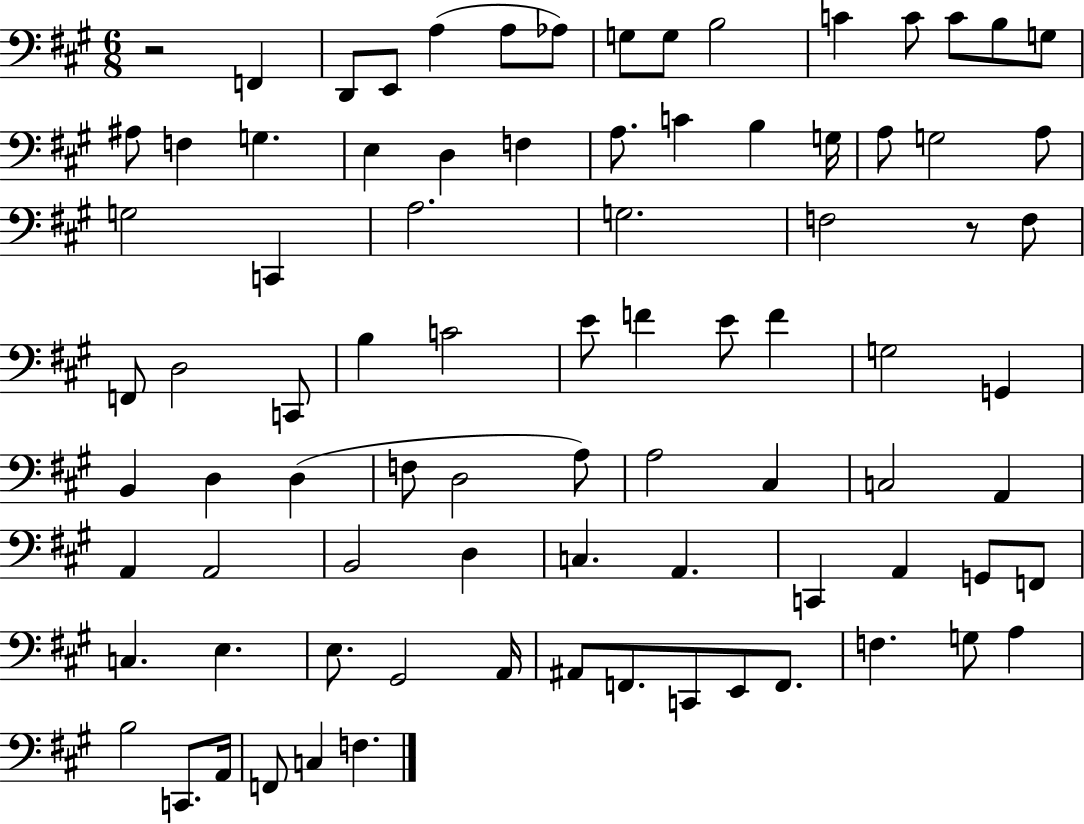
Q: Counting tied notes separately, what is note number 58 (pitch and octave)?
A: D3